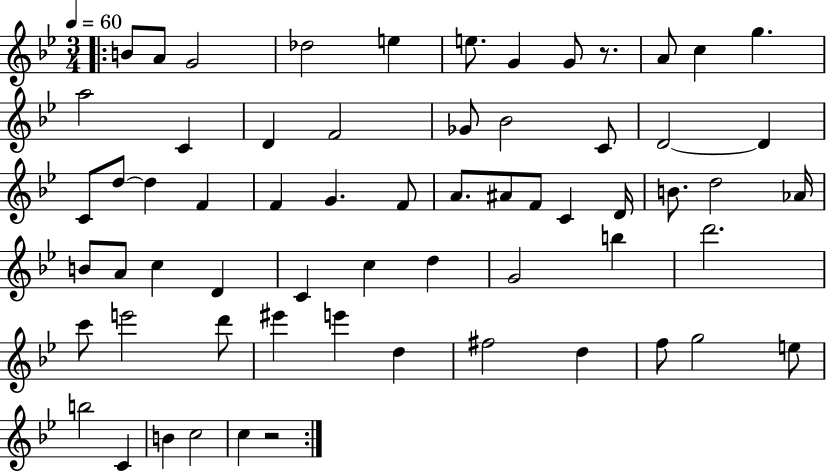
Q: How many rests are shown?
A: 2